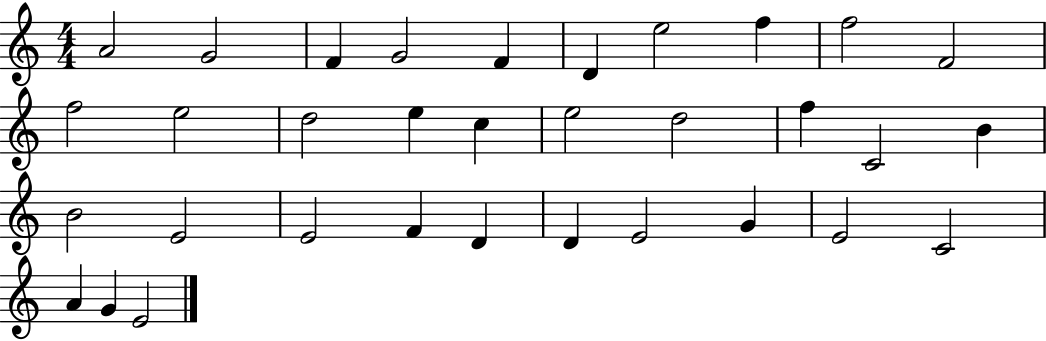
X:1
T:
M:4/4
L:1/8
K:C
A4 G4 | F2 G4 F2 | D2 e4 f2 | f4 F4 |
f4 e4 | d4 e2 c2 | e4 d4 | f2 C4 B2 |
B4 E4 | E4 F2 D2 | D2 E4 G2 | E4 C4 |
A2 G2 E4 |]